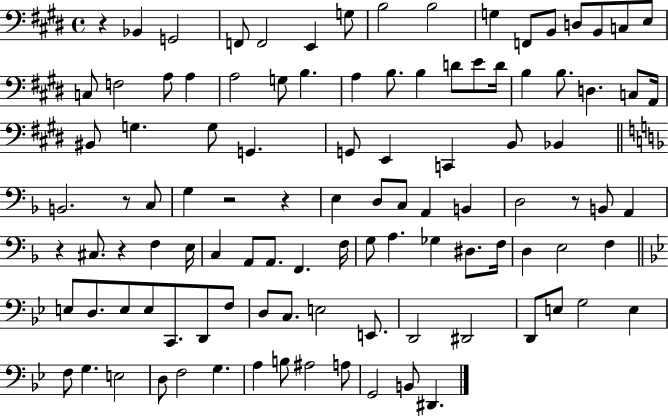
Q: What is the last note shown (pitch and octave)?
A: D#2